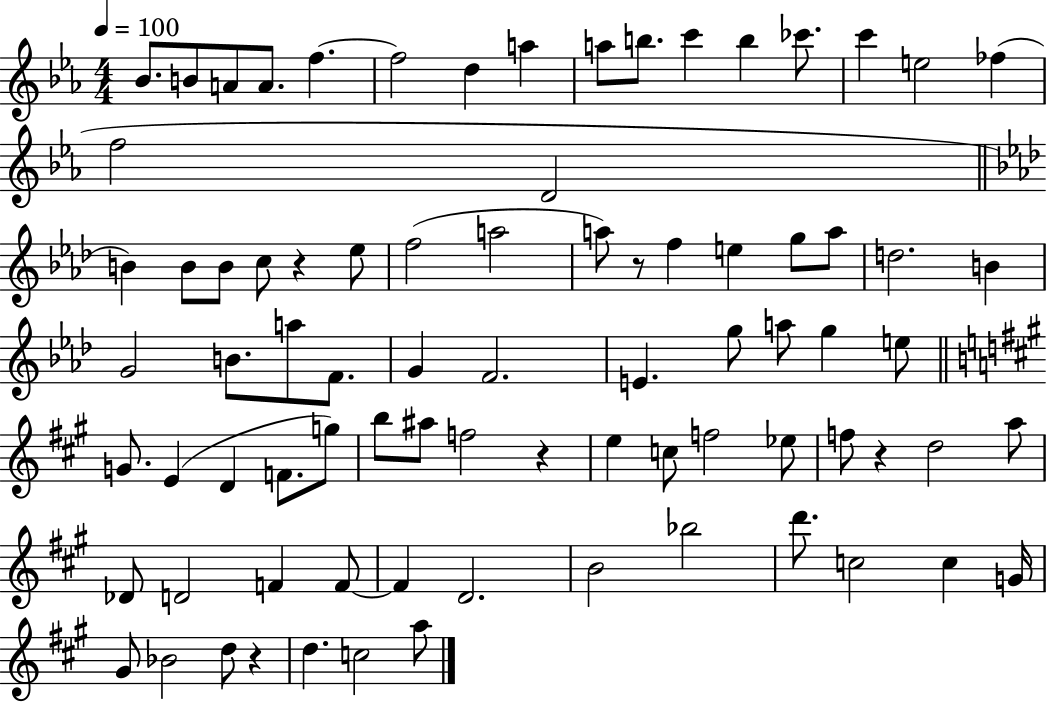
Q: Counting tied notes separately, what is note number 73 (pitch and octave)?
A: D5